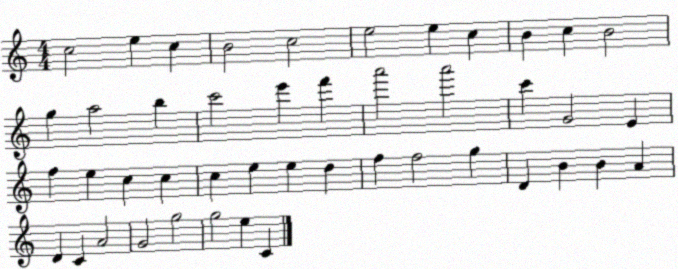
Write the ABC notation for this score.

X:1
T:
M:4/4
L:1/8
K:C
c4 e2 c2 | B4 c4 | e4 e2 c2 | B2 c2 B4 |
g2 a4 b2 | c'4 e'2 f'2 | a'4 a'4 | c'2 G4 E2 |
f2 e2 c2 c2 | c2 e2 e2 d2 | f2 f4 g2 | D2 B2 B2 A2 |
D2 C2 A4 | G4 g4 | g4 e2 C2 |]